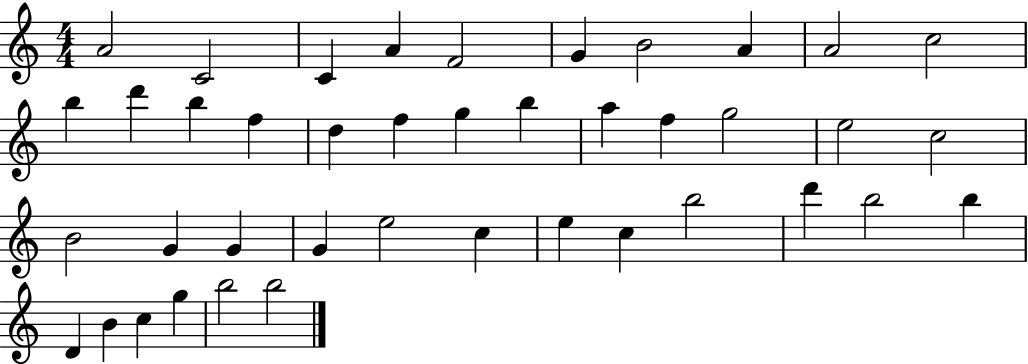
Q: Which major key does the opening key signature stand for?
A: C major